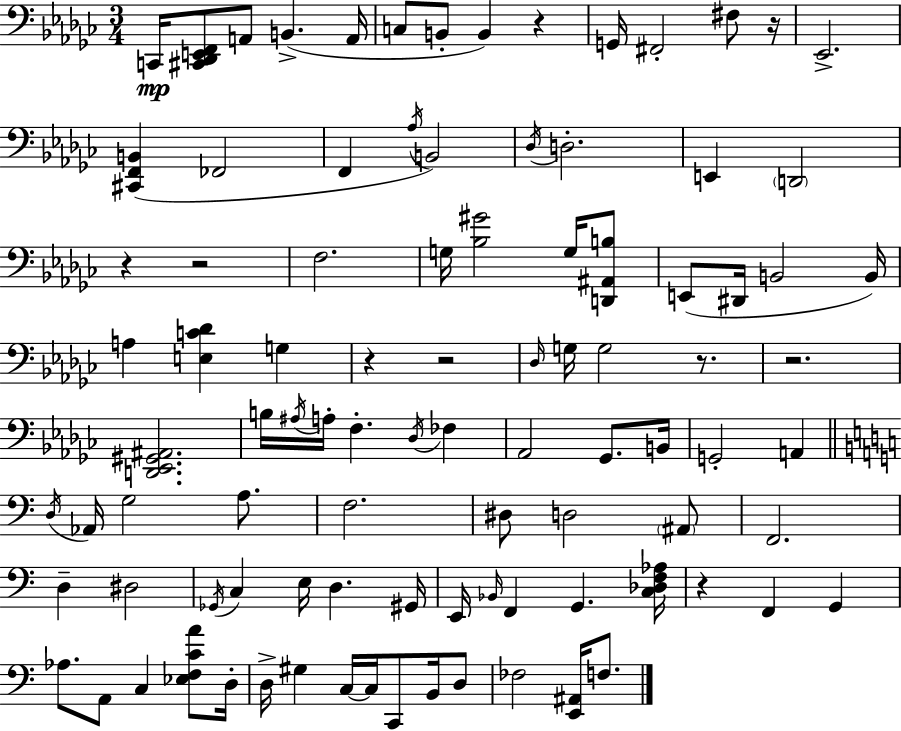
C2/s [C#2,Db2,E2,F2]/e A2/e B2/q. A2/s C3/e B2/e B2/q R/q G2/s F#2/h F#3/e R/s Eb2/h. [C#2,F2,B2]/q Fb2/h F2/q {Ab3/s} B2/h {Db3/s} D3/h. E2/q D2/h R/q R/h F3/h. G3/s [Bb3,G#4]/h G3/s [D2,A#2,B3]/e E2/e D#2/s B2/h B2/s A3/q [E3,C4,Db4]/q G3/q R/q R/h {Db3/s} G3/s G3/h R/e. R/h. [D2,Eb2,G#2,A#2]/h. B3/s {A#3/s} A3/s F3/q. {Db3/s} Fb3/q Ab2/h Gb2/e. B2/s G2/h A2/q {D3/s} Ab2/s G3/h A3/e. F3/h. D#3/e D3/h A#2/e F2/h. D3/q D#3/h {Gb2/s} C3/q E3/s D3/q. G#2/s E2/s {Bb2/s} F2/q G2/q. [C3,Db3,F3,Ab3]/s R/q F2/q G2/q Ab3/e. A2/e C3/q [Eb3,F3,C4,A4]/e D3/s D3/s G#3/q C3/s C3/s C2/e B2/s D3/e Fb3/h [E2,A#2]/s F3/e.